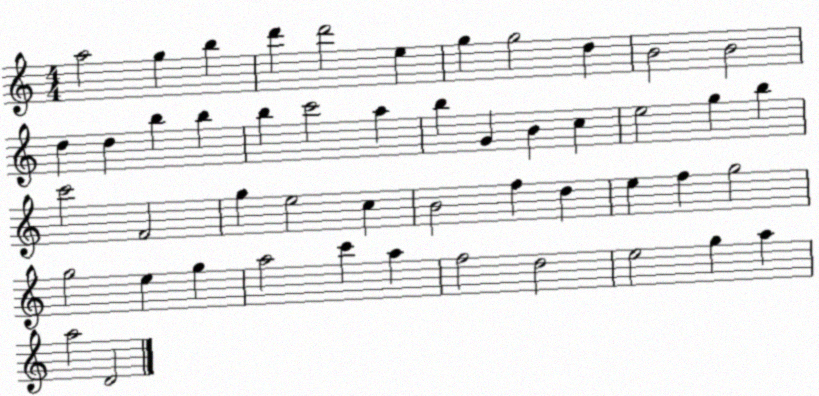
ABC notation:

X:1
T:
M:4/4
L:1/8
K:C
a4 g2 b2 | d'2 d'4 e2 | g2 g4 d2 | B4 B4 |
d2 d2 b2 b2 | b2 c'4 a2 | b2 G2 B2 c2 | e4 g2 b2 |
c'4 F4 | g2 e4 c2 | B4 f2 d2 | e2 f2 g4 |
g4 e2 g2 | a4 c'2 a2 | f4 d4 | e4 g2 a2 |
a4 D4 |]